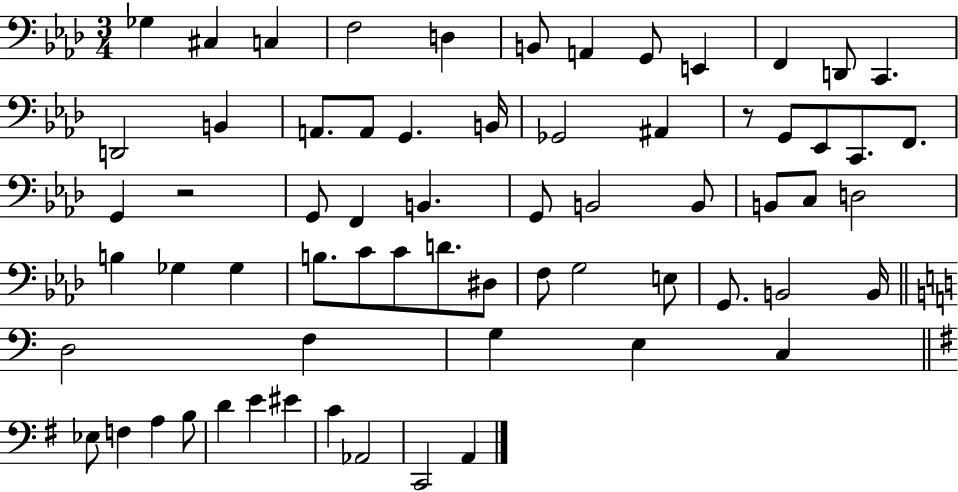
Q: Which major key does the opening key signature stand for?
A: Ab major